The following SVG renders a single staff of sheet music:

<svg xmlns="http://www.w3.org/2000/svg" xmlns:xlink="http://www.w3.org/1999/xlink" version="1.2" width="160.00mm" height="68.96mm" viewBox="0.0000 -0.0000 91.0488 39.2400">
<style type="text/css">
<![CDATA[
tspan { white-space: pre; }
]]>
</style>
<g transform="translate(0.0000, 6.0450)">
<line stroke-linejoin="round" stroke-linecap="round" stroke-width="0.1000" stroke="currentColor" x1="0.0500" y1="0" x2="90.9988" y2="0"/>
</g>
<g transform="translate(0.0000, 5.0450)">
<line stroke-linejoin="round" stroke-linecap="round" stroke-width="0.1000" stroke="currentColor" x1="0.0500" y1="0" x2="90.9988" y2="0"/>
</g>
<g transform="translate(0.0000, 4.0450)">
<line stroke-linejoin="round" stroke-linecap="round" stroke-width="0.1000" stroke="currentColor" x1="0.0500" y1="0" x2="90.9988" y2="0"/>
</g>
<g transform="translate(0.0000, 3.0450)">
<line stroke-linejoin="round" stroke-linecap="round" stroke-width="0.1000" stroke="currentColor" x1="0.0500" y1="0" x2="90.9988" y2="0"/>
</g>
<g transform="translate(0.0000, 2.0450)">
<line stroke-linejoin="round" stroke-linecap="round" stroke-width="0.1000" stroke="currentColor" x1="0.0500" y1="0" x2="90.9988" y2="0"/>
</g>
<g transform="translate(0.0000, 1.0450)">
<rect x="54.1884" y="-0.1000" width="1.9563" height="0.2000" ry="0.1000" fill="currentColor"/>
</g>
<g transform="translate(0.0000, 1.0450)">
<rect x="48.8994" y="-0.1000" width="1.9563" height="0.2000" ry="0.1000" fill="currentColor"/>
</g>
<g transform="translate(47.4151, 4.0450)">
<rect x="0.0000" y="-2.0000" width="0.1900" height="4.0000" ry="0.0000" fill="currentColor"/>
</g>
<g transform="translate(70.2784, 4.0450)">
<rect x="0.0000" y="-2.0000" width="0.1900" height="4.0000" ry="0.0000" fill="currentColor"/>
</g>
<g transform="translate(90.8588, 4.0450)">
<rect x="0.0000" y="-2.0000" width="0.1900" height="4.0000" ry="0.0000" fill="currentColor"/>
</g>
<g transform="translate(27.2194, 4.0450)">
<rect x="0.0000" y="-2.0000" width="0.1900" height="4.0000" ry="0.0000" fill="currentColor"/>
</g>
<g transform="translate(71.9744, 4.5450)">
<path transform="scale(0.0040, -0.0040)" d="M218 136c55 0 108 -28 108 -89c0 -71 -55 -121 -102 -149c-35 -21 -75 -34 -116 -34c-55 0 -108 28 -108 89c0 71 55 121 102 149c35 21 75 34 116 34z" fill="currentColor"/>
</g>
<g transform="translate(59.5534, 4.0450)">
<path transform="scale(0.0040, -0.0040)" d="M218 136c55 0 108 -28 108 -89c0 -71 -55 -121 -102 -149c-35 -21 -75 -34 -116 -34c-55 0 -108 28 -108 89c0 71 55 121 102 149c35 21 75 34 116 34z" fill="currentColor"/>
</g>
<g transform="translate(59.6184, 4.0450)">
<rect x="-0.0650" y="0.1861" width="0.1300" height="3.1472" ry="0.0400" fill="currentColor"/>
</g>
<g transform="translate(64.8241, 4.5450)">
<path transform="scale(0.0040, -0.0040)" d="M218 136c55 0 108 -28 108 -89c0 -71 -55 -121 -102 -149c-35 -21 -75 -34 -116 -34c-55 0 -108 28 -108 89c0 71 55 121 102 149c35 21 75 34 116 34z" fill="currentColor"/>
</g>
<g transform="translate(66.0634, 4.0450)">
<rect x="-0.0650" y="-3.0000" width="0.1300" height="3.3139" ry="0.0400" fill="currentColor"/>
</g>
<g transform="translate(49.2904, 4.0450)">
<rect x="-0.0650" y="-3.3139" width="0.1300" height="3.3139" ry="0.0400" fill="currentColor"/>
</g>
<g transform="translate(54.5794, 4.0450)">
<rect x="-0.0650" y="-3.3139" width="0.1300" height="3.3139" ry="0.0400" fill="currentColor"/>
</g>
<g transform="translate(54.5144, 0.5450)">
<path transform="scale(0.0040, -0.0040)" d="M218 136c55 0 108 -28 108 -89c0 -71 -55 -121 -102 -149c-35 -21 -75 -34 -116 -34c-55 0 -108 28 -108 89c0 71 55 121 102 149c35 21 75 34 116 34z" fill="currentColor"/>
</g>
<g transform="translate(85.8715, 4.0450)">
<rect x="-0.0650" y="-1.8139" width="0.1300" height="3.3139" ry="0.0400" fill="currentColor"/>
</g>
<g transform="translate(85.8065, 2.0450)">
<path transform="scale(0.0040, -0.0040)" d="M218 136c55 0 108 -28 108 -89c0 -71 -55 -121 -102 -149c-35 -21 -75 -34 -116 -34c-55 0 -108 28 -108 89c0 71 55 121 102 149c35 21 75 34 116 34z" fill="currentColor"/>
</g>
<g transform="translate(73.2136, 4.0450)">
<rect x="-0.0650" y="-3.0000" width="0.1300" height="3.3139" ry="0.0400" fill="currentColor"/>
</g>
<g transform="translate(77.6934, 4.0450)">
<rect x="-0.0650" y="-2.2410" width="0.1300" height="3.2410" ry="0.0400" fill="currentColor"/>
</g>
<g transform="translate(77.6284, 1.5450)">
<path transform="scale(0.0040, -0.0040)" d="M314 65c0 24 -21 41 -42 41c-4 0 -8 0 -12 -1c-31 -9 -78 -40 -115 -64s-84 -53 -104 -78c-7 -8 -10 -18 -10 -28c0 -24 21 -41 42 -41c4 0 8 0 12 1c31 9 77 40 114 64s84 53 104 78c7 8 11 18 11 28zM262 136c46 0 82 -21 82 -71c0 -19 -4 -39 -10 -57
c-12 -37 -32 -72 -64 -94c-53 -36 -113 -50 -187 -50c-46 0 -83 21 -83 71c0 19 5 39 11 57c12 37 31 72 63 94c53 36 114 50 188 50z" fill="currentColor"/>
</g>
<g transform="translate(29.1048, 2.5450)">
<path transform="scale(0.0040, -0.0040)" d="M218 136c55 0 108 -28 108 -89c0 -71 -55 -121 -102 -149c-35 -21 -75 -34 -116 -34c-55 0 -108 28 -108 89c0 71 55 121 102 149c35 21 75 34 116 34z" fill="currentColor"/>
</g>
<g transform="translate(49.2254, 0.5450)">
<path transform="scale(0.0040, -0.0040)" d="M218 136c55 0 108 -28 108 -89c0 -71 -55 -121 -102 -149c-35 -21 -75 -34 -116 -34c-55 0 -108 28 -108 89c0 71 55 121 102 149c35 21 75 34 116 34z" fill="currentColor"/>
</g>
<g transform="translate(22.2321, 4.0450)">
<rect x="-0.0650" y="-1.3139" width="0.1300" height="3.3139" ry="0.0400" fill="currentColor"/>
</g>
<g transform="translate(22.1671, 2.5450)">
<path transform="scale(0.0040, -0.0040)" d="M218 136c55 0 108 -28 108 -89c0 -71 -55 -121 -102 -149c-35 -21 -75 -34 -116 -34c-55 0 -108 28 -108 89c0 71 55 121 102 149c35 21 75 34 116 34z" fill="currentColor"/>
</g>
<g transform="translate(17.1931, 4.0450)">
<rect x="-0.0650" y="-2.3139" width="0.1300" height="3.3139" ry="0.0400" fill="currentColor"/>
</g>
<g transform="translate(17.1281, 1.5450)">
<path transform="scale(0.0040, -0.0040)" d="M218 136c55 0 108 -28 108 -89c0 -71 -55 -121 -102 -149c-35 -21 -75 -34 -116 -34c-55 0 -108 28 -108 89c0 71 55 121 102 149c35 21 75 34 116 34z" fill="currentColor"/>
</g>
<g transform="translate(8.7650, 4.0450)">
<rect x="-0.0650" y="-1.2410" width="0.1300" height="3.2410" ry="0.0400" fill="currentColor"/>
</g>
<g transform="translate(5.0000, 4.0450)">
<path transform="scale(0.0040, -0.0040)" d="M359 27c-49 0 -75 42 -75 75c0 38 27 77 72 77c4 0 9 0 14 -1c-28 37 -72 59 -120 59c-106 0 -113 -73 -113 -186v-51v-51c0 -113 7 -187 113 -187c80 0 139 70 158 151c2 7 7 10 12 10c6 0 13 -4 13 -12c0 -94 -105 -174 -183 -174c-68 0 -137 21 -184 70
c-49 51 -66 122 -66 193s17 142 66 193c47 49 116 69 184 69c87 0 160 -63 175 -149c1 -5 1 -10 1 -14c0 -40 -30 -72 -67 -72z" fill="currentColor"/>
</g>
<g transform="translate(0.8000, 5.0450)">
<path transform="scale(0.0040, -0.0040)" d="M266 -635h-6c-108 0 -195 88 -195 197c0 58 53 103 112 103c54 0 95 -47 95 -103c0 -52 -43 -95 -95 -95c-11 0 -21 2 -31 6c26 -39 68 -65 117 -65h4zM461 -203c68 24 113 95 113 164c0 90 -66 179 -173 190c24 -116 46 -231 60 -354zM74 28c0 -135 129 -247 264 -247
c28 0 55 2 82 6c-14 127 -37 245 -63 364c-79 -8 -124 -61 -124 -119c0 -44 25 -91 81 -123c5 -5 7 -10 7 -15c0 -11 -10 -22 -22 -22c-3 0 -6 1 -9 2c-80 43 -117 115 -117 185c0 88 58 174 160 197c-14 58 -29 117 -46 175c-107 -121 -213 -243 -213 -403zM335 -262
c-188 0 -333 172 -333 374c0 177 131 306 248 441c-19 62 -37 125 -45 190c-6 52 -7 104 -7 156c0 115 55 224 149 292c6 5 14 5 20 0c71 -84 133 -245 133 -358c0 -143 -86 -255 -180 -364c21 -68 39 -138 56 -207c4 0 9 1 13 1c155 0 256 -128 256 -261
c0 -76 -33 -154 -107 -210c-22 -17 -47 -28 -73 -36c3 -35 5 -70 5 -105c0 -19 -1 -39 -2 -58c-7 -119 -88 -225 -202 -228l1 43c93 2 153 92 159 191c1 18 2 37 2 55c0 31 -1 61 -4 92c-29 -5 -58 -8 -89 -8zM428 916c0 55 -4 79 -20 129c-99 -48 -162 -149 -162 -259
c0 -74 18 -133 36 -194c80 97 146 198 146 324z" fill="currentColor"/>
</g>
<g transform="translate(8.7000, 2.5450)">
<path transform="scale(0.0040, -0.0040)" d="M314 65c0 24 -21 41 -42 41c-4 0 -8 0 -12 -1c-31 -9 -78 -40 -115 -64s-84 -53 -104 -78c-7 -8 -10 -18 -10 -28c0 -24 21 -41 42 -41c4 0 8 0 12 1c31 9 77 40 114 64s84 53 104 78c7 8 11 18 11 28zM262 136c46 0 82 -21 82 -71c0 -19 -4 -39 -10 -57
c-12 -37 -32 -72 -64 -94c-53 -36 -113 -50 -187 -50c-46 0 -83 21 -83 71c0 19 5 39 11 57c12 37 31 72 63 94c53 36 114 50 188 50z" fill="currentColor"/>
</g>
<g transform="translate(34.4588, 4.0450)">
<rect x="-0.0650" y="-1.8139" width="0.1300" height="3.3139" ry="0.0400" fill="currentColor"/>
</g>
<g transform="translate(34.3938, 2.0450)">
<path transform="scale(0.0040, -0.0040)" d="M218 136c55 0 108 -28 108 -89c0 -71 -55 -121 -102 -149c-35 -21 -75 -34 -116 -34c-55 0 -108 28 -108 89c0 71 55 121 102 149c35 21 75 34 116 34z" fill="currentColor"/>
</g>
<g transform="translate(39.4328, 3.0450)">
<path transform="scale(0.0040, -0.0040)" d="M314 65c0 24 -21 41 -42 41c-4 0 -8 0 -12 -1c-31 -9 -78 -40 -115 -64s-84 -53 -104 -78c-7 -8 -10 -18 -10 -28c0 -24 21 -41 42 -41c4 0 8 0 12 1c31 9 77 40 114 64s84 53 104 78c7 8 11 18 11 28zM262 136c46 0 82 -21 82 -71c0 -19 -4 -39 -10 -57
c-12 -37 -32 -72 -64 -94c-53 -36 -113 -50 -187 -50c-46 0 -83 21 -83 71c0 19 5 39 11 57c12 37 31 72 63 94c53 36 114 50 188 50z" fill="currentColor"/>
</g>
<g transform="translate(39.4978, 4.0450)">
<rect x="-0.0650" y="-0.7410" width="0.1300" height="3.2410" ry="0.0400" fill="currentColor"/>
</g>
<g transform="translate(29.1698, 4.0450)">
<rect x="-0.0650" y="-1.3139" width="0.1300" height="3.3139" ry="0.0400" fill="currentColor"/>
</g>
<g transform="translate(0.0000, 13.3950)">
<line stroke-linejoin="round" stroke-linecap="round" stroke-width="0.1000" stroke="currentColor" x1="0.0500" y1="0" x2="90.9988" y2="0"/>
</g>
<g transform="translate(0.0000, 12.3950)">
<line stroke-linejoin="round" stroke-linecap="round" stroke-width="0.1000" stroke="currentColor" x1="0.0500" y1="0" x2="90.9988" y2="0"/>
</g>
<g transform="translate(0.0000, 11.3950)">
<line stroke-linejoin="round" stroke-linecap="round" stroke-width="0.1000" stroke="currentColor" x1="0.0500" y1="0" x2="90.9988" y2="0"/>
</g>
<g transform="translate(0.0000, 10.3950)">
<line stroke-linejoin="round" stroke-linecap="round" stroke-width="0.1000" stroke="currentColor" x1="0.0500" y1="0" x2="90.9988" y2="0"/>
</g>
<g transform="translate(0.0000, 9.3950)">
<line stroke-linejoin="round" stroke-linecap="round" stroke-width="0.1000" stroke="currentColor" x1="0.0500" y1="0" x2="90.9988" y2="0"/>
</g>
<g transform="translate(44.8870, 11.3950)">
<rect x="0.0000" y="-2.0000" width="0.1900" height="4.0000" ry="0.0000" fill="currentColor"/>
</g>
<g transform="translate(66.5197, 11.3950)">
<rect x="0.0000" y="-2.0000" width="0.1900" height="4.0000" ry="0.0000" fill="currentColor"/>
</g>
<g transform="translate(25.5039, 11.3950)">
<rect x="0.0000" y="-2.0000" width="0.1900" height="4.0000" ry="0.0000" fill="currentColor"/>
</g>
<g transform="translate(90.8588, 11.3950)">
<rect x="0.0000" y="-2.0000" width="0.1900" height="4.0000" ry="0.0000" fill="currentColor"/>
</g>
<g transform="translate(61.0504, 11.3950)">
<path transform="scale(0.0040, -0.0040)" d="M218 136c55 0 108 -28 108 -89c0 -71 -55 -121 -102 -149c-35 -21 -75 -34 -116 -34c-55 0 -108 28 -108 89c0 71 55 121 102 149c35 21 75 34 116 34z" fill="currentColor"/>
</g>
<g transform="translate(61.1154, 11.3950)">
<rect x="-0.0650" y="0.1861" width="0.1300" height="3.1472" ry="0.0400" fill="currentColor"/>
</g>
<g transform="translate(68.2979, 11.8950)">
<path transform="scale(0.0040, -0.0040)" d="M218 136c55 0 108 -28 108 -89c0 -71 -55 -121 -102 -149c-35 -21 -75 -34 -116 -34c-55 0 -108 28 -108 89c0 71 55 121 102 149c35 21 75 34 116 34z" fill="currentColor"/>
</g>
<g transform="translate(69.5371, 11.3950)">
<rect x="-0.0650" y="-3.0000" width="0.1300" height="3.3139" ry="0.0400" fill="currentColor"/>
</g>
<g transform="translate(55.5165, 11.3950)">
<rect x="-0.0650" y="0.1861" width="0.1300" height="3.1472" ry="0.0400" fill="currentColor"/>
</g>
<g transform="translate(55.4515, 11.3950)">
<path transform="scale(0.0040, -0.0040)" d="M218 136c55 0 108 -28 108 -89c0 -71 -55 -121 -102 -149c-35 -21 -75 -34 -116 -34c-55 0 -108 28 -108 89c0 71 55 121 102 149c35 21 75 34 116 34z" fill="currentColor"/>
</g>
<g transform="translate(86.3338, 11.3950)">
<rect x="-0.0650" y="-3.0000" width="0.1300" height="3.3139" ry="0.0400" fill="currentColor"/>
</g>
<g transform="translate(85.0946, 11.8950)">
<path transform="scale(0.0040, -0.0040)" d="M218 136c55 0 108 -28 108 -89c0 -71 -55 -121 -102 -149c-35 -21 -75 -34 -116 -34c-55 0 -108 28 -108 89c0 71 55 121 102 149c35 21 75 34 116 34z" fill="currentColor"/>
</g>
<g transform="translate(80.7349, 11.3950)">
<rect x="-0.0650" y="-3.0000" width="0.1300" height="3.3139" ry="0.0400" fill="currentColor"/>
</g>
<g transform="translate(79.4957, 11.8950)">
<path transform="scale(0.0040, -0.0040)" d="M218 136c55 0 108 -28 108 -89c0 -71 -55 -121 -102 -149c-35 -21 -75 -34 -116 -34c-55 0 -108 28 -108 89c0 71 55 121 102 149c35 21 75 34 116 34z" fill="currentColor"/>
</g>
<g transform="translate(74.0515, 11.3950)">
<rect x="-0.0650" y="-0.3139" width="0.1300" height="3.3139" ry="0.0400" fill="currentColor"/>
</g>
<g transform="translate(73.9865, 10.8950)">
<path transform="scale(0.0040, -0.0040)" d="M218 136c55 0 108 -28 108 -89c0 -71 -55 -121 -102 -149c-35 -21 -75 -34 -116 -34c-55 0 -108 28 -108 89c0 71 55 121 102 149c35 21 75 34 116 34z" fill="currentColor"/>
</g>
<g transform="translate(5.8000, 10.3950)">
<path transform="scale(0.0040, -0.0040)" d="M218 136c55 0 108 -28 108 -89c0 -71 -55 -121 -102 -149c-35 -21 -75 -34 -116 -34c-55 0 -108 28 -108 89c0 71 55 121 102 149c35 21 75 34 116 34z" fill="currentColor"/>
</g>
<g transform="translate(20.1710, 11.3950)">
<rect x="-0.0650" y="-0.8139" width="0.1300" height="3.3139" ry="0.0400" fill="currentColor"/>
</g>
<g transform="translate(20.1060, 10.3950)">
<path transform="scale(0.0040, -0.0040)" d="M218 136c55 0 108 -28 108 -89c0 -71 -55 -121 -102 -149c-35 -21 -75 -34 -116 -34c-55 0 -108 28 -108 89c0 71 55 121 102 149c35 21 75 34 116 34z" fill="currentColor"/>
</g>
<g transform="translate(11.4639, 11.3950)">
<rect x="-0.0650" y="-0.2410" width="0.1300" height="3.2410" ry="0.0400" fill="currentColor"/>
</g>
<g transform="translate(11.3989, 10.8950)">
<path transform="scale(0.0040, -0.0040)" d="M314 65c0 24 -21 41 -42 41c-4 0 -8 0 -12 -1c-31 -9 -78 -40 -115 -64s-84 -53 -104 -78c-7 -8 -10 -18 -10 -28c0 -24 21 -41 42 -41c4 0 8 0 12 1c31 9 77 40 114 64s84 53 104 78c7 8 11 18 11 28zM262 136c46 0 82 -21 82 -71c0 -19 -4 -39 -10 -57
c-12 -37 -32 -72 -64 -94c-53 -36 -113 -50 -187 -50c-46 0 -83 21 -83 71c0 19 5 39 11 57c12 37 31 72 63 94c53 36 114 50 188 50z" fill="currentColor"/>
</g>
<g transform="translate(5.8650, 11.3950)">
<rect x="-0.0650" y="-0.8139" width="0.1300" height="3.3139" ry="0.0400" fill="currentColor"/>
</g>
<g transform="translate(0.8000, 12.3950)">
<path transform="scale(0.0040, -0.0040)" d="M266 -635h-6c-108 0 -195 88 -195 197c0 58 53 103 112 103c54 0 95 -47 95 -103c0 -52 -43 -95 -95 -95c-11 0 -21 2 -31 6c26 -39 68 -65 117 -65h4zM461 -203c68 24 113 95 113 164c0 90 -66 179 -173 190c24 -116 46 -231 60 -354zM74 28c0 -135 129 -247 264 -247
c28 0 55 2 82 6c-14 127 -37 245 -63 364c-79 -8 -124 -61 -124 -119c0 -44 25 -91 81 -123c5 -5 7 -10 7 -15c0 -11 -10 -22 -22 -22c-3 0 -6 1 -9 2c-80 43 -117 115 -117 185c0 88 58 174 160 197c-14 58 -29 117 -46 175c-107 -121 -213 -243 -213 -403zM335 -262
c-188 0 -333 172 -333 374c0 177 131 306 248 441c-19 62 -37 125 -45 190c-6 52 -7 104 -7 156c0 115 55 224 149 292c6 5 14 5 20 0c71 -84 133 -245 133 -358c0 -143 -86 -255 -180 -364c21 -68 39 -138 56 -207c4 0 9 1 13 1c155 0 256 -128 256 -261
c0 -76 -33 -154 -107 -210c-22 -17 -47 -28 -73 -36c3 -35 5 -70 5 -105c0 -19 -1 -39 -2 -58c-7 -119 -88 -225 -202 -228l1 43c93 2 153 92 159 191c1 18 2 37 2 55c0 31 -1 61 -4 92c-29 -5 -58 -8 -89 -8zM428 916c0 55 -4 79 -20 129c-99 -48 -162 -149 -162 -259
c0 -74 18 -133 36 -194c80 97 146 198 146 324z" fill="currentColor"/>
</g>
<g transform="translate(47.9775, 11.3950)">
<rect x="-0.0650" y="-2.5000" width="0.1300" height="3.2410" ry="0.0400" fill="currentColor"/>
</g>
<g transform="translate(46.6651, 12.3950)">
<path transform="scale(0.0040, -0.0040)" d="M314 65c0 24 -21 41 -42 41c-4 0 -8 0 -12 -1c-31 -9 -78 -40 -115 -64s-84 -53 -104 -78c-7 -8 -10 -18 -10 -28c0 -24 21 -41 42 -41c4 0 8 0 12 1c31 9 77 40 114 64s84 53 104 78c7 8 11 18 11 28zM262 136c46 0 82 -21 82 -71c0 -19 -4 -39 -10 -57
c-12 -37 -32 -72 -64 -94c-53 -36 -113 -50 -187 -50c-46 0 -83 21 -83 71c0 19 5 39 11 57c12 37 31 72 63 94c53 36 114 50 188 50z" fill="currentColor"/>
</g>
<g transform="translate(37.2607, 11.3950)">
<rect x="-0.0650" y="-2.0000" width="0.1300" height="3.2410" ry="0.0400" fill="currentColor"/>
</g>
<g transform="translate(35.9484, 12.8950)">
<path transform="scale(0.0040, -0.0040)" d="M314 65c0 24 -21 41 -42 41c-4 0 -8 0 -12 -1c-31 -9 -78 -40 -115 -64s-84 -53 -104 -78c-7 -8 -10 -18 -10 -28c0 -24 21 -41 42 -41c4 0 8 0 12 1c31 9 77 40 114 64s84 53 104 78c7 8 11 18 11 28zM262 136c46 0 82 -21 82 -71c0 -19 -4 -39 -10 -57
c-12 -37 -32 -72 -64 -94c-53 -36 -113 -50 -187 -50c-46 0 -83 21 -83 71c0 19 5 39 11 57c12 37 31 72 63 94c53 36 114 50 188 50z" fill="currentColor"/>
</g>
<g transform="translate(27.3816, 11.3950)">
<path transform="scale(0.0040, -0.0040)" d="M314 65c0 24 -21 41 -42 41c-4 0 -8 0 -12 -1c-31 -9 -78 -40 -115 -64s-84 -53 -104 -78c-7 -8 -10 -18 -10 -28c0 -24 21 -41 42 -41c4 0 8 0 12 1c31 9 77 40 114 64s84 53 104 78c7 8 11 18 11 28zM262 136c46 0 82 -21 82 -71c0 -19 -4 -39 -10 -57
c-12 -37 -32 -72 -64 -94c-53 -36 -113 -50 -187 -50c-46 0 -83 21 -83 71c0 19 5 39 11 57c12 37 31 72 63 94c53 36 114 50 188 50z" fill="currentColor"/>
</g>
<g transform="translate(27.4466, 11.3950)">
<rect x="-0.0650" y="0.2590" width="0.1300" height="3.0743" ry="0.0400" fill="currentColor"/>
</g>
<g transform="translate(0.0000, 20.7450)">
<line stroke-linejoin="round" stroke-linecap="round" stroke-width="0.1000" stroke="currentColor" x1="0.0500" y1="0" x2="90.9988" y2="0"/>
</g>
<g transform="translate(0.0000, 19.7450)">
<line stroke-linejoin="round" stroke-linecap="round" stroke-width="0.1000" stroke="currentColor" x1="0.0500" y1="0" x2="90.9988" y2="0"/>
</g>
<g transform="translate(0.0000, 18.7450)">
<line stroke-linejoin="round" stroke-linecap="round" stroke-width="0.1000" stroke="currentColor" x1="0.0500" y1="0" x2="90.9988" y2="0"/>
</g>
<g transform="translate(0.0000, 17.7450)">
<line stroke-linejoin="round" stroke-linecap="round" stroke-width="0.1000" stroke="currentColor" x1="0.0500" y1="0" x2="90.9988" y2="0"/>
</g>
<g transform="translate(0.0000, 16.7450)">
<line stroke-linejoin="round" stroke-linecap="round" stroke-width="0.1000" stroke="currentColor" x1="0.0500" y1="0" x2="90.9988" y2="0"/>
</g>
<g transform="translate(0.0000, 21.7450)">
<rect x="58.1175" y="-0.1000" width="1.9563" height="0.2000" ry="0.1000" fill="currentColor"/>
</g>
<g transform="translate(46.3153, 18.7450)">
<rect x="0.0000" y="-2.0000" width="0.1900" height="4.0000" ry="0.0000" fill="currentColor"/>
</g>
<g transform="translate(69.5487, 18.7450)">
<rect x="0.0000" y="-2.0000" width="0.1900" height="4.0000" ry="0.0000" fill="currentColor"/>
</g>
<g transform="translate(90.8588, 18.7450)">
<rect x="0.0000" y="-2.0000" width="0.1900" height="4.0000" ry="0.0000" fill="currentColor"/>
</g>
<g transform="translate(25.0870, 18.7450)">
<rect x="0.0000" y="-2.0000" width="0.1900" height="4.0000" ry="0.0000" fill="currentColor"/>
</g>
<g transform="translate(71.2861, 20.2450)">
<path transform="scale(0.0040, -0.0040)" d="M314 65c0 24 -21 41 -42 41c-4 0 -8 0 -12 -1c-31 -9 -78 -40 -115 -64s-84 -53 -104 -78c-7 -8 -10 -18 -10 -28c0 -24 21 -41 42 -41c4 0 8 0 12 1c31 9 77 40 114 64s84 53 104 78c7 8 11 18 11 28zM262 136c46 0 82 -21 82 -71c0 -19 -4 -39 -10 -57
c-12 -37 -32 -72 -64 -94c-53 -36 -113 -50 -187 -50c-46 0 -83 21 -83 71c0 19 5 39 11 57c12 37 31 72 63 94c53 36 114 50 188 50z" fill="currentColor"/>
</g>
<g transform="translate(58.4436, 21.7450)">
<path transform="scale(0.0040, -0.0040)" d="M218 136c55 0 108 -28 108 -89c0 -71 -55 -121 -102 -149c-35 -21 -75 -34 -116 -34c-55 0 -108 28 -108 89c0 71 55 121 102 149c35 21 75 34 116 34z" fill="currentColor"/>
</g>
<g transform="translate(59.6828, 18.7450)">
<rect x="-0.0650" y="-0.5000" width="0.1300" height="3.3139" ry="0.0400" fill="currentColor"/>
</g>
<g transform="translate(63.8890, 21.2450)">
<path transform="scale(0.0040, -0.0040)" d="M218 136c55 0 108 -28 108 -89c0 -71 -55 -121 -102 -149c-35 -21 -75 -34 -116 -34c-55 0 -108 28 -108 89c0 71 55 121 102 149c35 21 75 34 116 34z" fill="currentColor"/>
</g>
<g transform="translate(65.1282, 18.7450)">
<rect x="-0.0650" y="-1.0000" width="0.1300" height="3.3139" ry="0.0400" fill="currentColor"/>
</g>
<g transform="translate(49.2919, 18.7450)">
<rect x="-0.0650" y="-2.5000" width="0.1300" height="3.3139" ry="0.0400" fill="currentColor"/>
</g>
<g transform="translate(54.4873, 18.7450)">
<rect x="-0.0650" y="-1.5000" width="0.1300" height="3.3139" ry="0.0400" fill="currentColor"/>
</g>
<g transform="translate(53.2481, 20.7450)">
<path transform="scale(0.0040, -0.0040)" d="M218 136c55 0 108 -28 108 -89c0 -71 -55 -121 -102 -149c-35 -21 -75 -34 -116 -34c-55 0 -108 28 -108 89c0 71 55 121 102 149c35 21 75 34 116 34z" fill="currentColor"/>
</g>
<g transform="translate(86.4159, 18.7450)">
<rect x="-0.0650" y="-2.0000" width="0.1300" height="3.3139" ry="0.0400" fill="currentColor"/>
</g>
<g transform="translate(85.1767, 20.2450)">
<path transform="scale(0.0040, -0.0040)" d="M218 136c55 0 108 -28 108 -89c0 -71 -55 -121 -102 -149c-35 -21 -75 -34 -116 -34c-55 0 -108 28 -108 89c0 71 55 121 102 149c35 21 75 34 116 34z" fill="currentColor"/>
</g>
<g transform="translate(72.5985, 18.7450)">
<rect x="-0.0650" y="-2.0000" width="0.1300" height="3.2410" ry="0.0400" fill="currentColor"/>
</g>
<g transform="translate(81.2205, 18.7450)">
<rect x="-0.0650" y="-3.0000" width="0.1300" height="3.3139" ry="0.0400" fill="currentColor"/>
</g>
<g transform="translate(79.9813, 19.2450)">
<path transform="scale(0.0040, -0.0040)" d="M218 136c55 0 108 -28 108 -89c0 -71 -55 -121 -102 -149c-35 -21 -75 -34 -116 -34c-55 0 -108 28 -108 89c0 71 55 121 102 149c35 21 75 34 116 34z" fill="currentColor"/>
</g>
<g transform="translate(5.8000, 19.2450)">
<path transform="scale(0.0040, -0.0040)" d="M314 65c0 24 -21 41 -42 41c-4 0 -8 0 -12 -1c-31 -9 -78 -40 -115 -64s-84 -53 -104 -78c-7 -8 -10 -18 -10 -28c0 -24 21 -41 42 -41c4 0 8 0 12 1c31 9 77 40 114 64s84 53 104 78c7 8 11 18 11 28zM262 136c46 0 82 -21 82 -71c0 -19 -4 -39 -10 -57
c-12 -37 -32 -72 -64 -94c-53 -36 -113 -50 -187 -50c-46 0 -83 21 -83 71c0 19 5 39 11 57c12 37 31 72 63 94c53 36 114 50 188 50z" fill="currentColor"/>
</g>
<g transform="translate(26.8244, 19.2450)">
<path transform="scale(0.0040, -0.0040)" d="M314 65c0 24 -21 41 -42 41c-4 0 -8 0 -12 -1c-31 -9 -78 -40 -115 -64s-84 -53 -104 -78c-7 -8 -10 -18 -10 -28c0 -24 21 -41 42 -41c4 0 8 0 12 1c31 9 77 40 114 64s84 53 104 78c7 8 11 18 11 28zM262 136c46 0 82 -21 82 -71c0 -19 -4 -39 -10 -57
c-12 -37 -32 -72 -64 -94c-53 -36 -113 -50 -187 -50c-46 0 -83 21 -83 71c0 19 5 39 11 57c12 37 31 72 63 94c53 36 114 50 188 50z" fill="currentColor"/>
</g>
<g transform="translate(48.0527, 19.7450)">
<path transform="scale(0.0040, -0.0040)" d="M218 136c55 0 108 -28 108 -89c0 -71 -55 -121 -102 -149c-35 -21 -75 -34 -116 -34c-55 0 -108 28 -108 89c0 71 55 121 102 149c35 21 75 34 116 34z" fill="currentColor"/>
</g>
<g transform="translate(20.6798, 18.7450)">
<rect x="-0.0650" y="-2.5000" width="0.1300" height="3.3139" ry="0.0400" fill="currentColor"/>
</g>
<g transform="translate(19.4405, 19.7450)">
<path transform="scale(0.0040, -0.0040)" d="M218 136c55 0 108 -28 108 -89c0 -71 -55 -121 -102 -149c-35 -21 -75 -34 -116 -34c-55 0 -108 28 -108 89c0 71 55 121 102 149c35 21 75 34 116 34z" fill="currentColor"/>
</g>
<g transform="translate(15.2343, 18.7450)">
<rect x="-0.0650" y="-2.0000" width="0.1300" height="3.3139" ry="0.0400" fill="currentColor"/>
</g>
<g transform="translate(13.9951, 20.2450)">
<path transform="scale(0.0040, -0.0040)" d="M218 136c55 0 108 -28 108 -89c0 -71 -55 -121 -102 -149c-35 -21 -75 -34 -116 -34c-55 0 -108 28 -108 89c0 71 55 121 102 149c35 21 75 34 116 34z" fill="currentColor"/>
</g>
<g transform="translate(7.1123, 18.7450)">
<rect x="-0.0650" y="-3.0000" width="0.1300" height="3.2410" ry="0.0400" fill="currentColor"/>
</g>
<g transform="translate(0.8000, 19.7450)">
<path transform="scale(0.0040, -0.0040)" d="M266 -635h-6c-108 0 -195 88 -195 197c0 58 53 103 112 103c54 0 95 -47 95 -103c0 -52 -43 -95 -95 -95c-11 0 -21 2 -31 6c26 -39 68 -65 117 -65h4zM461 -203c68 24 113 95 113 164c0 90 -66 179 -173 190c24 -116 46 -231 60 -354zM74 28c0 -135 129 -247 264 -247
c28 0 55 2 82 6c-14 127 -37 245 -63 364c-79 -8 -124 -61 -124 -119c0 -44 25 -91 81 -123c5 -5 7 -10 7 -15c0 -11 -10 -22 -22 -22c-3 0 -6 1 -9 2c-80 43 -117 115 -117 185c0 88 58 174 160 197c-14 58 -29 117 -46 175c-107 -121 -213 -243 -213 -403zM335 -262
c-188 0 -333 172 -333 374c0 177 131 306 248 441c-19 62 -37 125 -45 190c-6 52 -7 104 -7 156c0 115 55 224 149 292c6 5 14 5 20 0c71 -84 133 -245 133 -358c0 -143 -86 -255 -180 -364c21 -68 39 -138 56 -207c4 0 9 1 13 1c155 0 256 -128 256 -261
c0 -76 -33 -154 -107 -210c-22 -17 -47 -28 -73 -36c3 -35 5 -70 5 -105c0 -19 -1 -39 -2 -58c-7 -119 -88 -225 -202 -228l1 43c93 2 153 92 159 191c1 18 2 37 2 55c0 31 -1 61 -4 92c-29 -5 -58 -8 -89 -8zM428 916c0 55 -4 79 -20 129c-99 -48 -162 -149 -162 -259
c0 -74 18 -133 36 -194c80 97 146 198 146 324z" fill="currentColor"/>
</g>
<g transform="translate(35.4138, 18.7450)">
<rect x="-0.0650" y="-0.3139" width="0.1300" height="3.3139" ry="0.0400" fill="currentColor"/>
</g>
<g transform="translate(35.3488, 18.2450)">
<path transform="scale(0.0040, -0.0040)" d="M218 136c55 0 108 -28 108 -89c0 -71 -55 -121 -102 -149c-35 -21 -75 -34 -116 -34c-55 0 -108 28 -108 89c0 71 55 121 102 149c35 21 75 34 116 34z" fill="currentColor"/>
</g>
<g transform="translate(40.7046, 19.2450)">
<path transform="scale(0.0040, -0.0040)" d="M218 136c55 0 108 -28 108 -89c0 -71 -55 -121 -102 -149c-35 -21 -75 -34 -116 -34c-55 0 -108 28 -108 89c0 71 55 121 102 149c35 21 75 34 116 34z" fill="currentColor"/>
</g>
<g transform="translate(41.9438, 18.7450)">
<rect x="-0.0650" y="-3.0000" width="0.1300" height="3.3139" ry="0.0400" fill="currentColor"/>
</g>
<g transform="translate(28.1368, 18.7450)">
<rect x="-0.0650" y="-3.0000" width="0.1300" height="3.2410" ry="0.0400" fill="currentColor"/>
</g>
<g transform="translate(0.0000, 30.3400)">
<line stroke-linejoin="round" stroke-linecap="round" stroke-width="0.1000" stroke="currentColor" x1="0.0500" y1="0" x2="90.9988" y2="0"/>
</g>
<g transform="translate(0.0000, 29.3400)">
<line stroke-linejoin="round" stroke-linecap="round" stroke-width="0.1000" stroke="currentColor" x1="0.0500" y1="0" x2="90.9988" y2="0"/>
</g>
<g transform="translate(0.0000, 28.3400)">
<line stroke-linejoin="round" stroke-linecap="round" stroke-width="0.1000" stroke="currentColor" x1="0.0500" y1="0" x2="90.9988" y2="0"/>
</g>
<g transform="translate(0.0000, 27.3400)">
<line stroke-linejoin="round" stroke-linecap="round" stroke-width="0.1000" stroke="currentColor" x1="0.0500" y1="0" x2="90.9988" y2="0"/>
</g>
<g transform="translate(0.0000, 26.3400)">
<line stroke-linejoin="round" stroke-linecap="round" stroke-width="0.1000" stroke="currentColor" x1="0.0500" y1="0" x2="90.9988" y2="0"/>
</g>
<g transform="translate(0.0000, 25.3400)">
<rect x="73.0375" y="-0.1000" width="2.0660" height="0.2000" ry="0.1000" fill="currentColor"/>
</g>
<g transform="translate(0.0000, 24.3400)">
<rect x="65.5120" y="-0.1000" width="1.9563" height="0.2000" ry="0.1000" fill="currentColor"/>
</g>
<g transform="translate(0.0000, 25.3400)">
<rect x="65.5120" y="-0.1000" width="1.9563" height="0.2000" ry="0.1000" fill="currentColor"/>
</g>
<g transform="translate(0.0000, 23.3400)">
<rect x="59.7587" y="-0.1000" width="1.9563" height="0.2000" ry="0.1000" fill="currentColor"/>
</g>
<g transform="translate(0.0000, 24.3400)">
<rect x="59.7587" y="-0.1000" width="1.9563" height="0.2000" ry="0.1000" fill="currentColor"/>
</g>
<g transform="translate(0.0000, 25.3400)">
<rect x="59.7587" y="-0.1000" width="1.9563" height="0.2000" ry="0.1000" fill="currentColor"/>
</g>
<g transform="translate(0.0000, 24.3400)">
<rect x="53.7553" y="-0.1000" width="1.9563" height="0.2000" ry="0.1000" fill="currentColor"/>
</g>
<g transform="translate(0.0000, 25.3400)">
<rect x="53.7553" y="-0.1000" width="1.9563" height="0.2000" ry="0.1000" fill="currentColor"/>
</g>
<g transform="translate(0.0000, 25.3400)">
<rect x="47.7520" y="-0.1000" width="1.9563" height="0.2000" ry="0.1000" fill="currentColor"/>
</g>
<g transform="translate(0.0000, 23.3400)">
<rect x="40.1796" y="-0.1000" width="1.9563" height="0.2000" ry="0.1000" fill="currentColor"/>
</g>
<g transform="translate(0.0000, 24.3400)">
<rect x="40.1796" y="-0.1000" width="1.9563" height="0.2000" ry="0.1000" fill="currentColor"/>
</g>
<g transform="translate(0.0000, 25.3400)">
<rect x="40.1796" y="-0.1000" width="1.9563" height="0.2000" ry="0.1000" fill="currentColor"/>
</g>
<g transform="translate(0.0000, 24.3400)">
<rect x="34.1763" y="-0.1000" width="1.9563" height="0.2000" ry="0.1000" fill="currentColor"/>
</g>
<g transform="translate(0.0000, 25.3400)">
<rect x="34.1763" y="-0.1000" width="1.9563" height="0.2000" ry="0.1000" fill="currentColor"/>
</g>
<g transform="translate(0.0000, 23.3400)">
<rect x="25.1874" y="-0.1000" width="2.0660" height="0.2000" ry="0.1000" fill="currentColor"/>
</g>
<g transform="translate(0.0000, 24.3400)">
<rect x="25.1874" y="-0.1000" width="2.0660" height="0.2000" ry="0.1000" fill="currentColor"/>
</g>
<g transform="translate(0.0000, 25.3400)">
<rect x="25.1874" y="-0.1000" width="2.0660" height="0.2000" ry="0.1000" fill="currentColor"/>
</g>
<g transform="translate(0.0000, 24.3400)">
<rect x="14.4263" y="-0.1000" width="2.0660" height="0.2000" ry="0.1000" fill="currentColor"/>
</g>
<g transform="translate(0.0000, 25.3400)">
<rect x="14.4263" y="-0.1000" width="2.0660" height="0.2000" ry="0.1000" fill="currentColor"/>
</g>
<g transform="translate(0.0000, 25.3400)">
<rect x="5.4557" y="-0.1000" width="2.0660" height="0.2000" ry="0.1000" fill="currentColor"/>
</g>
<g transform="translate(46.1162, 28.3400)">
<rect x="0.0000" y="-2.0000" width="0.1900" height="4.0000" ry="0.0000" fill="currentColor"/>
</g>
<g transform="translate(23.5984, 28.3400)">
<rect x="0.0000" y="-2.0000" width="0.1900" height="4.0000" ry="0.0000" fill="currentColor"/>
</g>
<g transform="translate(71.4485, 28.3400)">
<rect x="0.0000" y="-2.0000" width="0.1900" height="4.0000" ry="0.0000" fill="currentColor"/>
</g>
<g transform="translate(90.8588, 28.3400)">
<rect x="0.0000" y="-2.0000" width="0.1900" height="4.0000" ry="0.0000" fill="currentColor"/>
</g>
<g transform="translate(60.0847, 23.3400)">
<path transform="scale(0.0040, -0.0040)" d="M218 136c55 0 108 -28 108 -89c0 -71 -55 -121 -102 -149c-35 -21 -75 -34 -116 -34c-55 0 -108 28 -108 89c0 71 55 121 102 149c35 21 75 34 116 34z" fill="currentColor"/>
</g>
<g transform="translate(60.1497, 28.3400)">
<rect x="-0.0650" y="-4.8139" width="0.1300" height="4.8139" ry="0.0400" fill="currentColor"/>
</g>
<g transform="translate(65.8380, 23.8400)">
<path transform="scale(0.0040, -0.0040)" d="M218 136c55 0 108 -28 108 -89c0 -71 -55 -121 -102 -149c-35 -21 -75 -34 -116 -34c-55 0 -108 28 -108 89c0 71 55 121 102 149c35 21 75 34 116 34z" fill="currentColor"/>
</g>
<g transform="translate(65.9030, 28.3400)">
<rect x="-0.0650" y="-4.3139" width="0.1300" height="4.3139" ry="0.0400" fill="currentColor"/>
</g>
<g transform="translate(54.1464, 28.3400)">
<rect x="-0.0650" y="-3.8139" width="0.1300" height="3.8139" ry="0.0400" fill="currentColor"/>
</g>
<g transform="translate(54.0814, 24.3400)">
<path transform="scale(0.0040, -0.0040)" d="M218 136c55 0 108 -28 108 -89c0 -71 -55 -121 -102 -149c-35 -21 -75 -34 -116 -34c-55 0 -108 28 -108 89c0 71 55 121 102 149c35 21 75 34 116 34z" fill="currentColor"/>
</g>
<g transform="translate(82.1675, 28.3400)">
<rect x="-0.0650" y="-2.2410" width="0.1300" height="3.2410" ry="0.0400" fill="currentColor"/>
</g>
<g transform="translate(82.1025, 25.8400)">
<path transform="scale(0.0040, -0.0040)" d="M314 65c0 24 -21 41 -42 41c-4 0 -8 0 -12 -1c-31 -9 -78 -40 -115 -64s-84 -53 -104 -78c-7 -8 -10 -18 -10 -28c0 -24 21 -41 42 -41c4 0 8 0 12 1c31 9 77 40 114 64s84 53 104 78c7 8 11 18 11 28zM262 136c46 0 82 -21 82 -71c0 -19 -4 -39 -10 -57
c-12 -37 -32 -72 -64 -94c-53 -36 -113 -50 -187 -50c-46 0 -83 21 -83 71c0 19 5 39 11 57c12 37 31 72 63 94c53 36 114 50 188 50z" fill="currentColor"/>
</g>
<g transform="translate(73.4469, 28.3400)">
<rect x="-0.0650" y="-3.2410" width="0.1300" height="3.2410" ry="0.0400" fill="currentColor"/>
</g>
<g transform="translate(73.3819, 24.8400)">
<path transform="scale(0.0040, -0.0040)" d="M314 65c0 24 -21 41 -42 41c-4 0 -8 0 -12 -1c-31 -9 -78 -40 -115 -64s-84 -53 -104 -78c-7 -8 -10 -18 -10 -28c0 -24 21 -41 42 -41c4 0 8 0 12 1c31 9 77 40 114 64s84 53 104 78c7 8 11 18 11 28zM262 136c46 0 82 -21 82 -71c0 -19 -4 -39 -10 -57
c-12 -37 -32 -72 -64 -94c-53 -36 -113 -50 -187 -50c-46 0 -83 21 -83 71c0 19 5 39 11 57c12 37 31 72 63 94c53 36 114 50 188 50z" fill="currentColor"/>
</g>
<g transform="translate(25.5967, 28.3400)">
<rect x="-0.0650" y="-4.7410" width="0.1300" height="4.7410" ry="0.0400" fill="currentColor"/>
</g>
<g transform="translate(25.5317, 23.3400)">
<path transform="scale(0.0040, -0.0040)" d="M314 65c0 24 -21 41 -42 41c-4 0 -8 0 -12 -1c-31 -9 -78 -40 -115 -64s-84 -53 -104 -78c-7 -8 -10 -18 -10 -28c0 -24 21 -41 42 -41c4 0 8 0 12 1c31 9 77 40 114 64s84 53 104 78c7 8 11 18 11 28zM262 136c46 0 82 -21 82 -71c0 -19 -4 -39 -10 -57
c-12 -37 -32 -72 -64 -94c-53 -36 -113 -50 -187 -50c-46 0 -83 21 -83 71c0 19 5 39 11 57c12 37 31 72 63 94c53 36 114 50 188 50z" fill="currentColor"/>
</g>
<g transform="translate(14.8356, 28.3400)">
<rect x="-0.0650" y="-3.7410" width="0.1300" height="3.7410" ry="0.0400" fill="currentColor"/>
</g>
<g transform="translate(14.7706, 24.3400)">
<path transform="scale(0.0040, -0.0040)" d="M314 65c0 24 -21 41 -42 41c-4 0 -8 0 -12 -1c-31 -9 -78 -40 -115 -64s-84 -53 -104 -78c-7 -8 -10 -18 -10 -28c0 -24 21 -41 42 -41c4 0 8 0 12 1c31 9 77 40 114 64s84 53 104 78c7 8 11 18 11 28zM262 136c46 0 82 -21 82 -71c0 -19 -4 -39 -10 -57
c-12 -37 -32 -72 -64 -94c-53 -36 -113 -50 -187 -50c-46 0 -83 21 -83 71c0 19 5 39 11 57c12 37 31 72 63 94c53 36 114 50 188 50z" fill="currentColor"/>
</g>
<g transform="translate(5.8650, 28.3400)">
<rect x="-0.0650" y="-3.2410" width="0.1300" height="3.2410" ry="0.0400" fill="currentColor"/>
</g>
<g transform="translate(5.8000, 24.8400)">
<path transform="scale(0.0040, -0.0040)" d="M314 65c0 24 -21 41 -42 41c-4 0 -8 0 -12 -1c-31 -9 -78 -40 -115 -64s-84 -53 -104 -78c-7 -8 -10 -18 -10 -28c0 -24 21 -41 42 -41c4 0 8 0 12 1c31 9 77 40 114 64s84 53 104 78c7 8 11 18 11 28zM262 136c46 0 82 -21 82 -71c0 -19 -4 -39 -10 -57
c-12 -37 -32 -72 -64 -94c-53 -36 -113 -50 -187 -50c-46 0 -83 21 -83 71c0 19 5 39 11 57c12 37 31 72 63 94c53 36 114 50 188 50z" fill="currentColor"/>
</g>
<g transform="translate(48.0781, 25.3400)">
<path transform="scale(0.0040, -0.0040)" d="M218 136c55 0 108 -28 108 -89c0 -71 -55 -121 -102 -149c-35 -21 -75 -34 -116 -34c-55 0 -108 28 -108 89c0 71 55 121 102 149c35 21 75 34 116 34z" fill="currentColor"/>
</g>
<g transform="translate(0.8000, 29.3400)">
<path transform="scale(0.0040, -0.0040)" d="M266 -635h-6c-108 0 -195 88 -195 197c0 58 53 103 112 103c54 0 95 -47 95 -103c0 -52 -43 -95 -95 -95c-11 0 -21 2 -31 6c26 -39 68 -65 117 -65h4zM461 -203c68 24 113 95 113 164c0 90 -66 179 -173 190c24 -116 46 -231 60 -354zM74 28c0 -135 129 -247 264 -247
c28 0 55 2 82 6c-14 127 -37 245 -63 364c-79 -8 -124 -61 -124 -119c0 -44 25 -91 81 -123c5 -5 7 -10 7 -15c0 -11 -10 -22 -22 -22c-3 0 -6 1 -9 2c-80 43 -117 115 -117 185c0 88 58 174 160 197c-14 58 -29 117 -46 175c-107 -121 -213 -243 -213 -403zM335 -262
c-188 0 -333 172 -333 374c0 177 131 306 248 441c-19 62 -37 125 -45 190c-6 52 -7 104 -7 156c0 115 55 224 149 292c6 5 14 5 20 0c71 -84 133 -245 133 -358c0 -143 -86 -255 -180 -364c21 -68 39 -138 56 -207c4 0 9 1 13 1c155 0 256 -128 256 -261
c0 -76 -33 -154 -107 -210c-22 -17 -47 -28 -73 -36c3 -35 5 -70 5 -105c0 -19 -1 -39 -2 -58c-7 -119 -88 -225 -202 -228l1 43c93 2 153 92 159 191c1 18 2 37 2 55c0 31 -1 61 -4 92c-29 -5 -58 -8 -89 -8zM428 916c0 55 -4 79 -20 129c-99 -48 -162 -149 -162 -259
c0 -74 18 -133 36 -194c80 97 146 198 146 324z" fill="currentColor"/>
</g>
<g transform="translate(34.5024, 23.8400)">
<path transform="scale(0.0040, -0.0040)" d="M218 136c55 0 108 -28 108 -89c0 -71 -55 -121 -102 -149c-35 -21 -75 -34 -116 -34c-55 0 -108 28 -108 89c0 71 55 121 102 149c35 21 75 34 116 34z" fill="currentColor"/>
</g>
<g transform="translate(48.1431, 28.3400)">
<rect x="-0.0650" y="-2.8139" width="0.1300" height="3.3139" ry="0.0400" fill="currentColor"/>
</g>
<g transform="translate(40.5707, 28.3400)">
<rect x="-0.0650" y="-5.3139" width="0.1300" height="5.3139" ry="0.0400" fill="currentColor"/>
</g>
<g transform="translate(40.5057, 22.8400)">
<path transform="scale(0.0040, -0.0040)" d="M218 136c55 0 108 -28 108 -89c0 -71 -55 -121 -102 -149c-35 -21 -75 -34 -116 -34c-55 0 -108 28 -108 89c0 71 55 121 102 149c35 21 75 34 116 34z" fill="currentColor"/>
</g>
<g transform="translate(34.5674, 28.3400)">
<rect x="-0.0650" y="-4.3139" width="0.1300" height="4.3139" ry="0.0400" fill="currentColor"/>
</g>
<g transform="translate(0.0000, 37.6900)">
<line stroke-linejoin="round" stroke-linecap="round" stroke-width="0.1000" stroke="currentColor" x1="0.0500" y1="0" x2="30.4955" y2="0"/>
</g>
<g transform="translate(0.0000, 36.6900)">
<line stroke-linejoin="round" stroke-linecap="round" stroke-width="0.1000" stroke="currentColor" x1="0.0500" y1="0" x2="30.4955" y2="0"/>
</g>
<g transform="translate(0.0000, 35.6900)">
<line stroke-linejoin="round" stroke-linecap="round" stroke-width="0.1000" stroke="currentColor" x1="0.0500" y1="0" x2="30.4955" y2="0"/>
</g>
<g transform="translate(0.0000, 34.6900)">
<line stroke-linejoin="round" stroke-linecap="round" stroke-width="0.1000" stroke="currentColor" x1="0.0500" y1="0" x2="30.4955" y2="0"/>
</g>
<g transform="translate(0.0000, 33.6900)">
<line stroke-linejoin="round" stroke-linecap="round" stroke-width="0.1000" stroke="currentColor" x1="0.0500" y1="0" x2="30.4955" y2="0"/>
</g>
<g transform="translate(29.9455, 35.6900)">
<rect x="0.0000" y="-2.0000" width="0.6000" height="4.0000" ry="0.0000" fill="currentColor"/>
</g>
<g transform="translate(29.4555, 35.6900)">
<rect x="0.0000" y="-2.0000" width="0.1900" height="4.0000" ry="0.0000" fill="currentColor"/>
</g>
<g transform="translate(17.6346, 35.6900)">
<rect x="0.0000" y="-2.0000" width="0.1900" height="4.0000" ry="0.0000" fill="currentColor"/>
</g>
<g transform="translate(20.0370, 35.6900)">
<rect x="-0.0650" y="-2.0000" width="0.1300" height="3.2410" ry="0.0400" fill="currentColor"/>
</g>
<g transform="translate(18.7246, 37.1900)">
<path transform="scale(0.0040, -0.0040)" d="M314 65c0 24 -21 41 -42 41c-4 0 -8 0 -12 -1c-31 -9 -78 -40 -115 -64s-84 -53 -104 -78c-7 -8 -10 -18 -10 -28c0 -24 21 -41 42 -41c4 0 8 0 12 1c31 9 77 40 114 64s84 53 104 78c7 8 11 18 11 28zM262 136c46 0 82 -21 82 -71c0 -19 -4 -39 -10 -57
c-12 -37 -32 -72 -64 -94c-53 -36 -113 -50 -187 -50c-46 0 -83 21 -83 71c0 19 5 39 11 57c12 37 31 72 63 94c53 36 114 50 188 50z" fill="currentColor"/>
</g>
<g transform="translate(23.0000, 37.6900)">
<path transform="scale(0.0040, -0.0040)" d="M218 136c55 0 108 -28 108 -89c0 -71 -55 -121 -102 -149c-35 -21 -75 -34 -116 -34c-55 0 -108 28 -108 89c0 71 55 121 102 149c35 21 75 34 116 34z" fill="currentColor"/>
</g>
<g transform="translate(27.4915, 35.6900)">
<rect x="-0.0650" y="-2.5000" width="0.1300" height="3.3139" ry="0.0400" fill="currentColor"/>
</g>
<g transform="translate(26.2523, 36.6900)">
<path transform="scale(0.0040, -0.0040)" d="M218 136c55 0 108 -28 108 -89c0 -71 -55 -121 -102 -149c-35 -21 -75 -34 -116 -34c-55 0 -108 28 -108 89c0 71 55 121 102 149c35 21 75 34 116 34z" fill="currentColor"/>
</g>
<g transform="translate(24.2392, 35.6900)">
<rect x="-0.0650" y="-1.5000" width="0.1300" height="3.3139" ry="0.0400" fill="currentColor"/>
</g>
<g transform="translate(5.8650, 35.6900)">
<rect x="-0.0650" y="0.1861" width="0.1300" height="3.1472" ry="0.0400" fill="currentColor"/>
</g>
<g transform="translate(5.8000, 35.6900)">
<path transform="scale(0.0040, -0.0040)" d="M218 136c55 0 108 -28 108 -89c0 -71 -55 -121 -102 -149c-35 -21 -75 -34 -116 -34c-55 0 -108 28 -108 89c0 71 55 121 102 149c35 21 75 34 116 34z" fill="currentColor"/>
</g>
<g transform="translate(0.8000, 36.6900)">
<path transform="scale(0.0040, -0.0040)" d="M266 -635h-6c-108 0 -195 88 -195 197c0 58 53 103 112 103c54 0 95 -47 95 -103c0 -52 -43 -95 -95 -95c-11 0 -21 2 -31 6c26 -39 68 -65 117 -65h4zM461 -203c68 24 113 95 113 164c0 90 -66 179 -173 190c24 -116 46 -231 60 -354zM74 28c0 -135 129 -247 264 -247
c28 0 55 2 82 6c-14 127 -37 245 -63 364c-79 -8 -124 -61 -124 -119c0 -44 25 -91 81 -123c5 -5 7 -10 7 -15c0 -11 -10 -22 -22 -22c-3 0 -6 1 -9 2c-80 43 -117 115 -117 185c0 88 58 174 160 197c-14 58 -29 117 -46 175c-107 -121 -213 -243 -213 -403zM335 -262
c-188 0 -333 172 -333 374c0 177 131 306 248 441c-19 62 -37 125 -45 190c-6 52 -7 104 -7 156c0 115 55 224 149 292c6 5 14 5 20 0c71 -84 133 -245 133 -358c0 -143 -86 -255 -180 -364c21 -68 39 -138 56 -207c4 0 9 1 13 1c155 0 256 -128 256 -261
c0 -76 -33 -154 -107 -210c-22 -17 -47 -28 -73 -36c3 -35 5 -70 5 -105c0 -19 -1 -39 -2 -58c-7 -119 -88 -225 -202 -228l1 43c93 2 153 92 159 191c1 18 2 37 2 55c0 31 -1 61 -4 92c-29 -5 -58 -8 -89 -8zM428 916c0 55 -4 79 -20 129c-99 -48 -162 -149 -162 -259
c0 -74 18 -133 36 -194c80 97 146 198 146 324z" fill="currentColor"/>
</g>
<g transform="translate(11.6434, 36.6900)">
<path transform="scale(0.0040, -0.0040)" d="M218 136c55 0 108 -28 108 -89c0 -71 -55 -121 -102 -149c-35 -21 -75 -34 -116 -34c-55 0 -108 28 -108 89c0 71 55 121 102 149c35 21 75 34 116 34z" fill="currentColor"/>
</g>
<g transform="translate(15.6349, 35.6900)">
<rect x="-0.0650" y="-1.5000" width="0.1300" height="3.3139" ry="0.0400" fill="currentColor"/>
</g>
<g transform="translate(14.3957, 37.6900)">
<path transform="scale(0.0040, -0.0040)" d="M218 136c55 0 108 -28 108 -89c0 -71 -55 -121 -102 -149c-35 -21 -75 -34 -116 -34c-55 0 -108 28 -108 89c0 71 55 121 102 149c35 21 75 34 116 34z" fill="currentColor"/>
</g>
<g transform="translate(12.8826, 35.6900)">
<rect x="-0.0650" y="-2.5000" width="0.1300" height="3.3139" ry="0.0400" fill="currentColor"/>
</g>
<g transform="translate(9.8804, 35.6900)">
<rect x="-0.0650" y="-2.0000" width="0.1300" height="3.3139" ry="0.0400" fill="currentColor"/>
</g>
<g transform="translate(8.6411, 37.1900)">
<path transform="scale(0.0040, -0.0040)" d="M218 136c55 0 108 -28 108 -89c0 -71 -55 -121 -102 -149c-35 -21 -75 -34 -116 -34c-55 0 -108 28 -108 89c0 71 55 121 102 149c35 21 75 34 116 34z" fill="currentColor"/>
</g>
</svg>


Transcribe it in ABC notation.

X:1
T:
M:C
L:1/8
K:C
e4 g2 e2 | e2 f2 d4 | b2 b2 B2 A2 | A2 g4 f2 |
d2 c4 d2 | B4 F4 | G4 B2 B2 | A2 c2 A2 A2 |
A4 F2 G2 | A4 c2 A2 | G2 E2 C2 D2 | F4 A2 F2 |
b4 c'4 | e'4 d'2 f'2 | a2 c'2 e'2 d'2 | b4 g4 |
B2 F2 G2 E2 | F4 E2 G2 |]